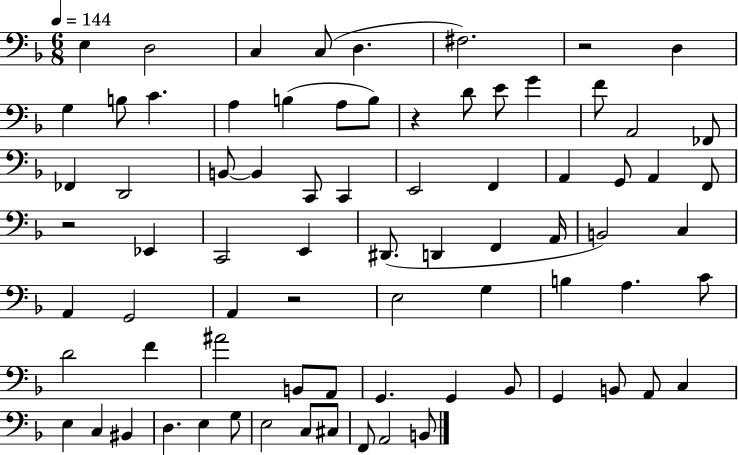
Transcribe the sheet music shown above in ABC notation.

X:1
T:
M:6/8
L:1/8
Q:1/4=144
K:F clef=bass
E,2 D,4 | C,2 (C, D,3 | ^F,6) | z4 D,2 |
G,2 =B, C3 | A,2 (=B,2 A, =B,) | z2 D E G2 | F A,,4 _F,, |
_F,,2 D,,4 | =B,,- =B,,2 C,, C,,2 | E,,4 F,,2 | A,,2 G,, A,,2 F,, |
z4 _E,,2 | C,,4 E,,2 | (^D,,3/2 =D,,2 F,,2 A,,/2 | =B,,4) C,2 |
A,,2 G,,4 | A,,2 z4 | E,4 G,2 | =B,2 A,3 C |
D4 F2 | ^A4 =B,, =A,, | G,,3 G,,2 B,, | G,,2 =B,, A,, C,2 |
E,2 C,2 ^B,,2 | D,3 E,2 G, | E,4 C, ^C, | F,, A,,4 =B,, |]